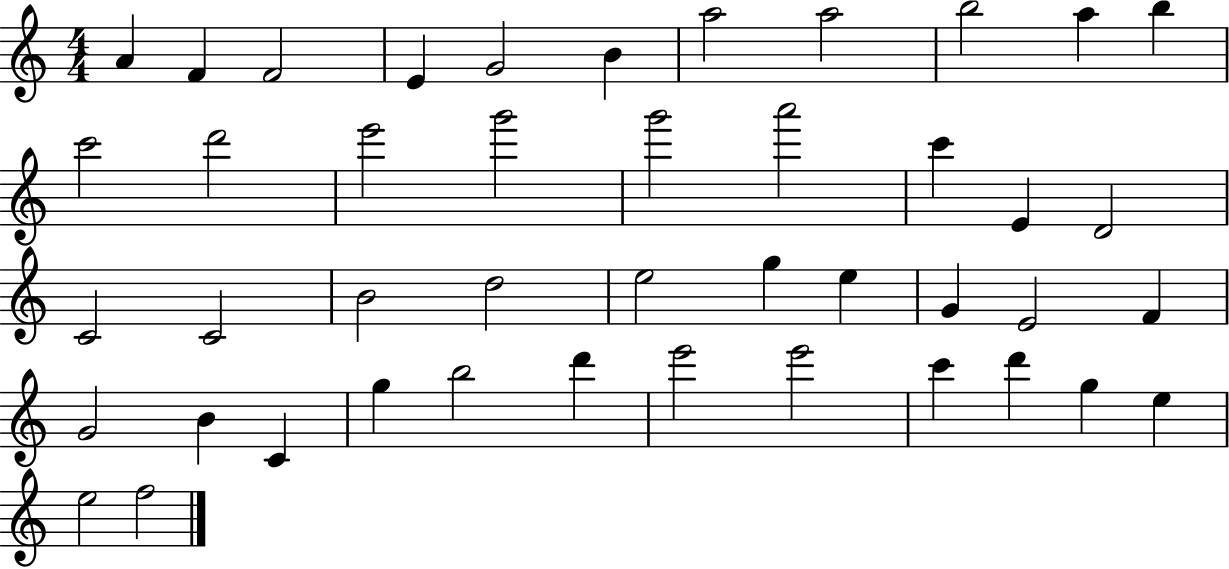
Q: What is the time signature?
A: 4/4